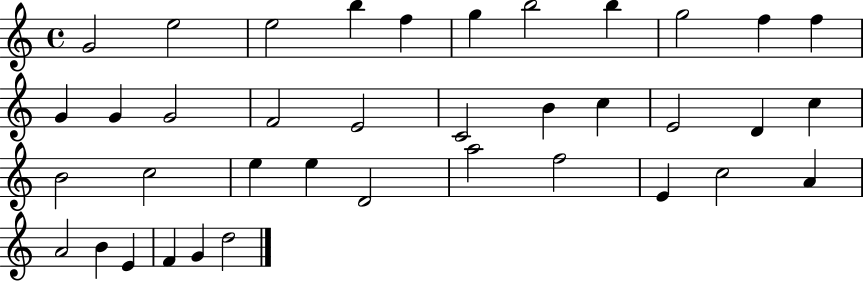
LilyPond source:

{
  \clef treble
  \time 4/4
  \defaultTimeSignature
  \key c \major
  g'2 e''2 | e''2 b''4 f''4 | g''4 b''2 b''4 | g''2 f''4 f''4 | \break g'4 g'4 g'2 | f'2 e'2 | c'2 b'4 c''4 | e'2 d'4 c''4 | \break b'2 c''2 | e''4 e''4 d'2 | a''2 f''2 | e'4 c''2 a'4 | \break a'2 b'4 e'4 | f'4 g'4 d''2 | \bar "|."
}